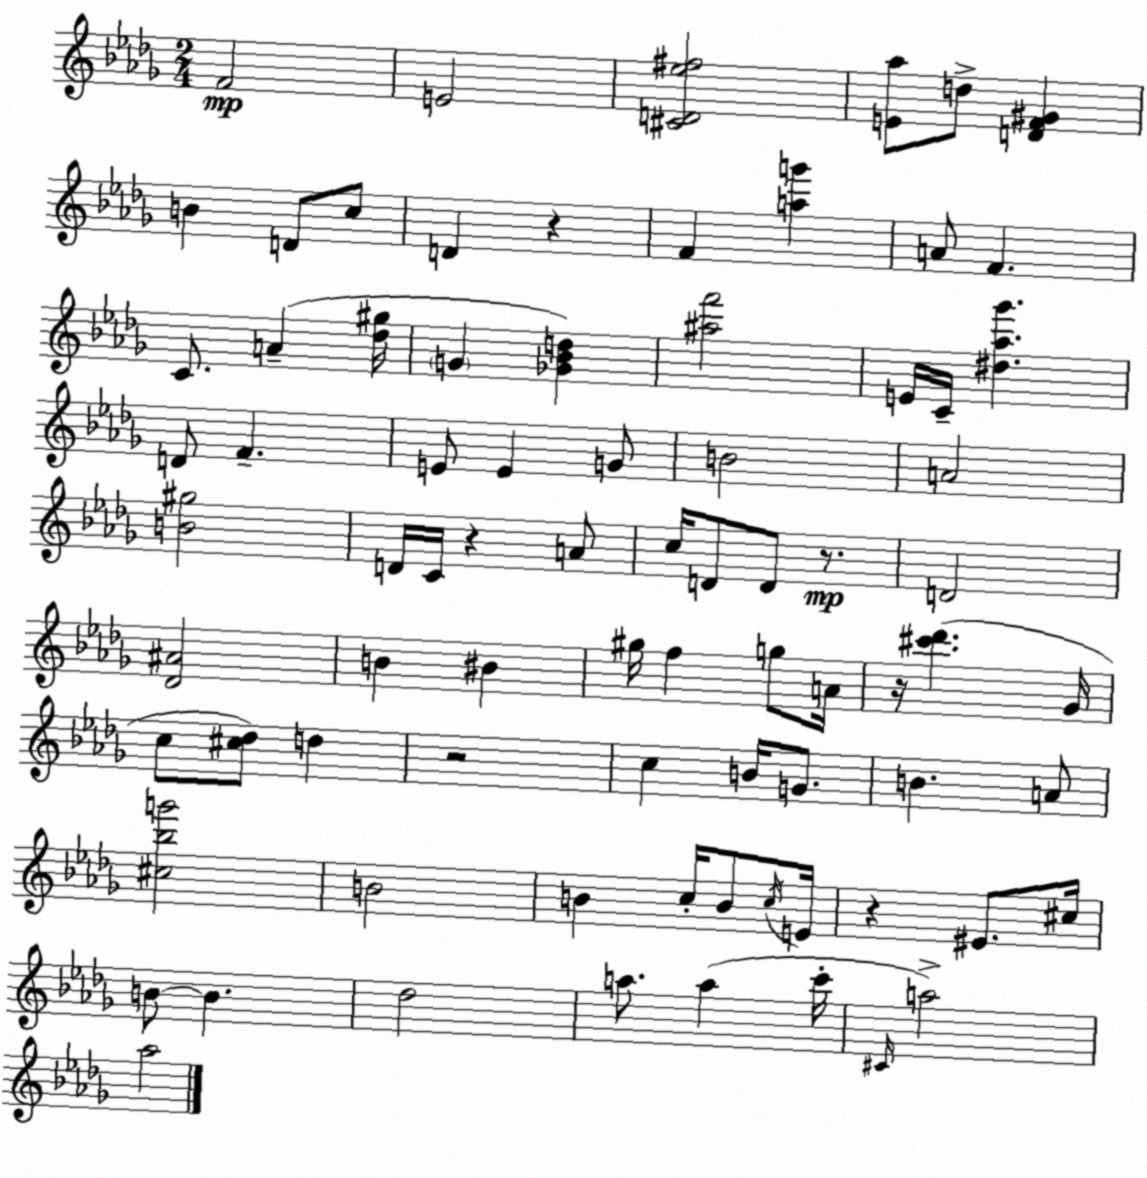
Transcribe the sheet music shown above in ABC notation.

X:1
T:
M:2/4
L:1/8
K:Bbm
!mp!F4 | =E4 | [^C=De^f]4 | [=Ea] !accent!=d [=DF^G]2 |
=B2 =D c | =D2 z2 | F2 [=a=g']2 | =A F3 |
C3/2 (!tenuto!=A2 [d^g]/2 | =G2 [_GB=d]2) | [^af']4 | =E/2 !tenuto!C/2 [^dag']3 |
=D !tenuto!F3 | =E =E2 =G | =B4 | =A4 |
[=B^g]4 | =D/2 C/2 z2 =A | c/2 =D =D !mp!z3/2 | =D4 |
[D^A]4 | =B2 ^B2 | ^g/2 f2 =g =A/2 | z/2 ([^c'd']3 G/2 |
c [^cd]) =d2 | z4 | c2 =B/2 =G3/2 | =B3 =A |
[^cb=g']4 | =B4 | =B2 .c/2 =B {/c/2} =E/2 | z2 ^E3/2 ^c/2 |
=B- =B3 | d4 | =a3/2 (=a2 .c'/2 | {^C/2} !accent!=a4) |
a4 |]